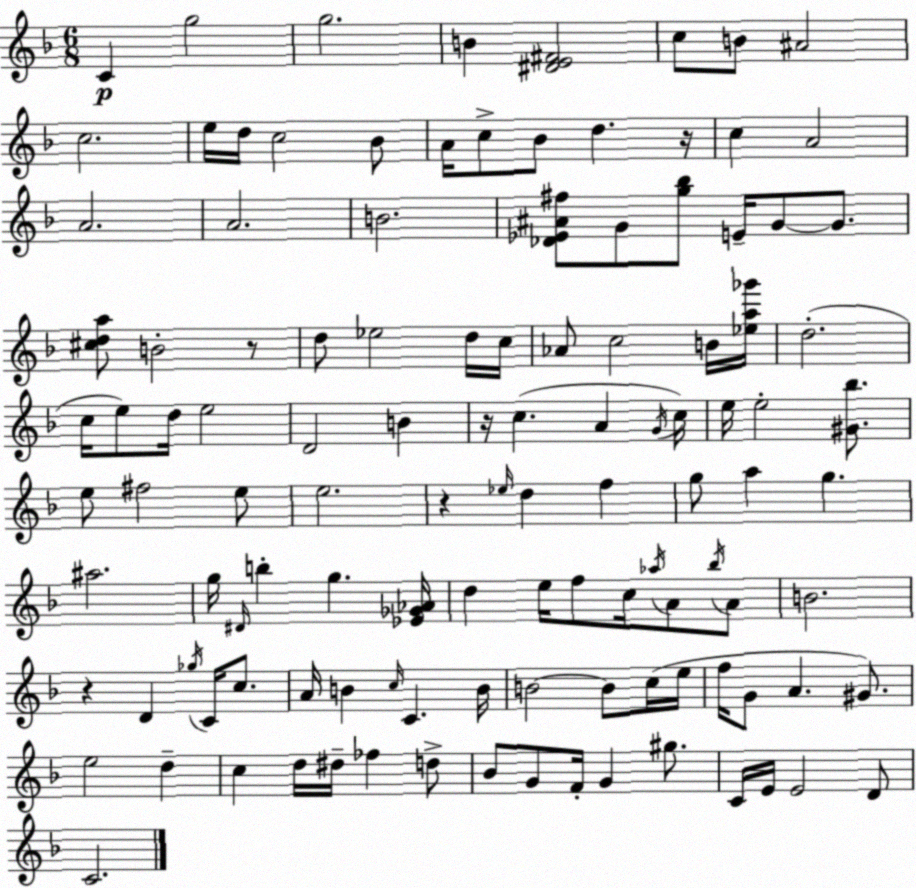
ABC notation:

X:1
T:
M:6/8
L:1/8
K:Dm
!p!C2 g4 | g6 | =B2 [^DE^F]4 | c =B ^A4 |
c6 | e/2 d/2 c4 B | A/2 !accent!c B d3 z/2 | c2 A4 |
A6 | A6 | =B6 | [_D_E^A^f] G [gb] !tenuto!=E/2 G- G3/2 |
[^cda] .=B4 z | d _e4 d/2 c/2 | _A c4 =B/2 [_e=a_g']/2 | (.d6 |
c/2 e) d/2 e4 | D4 =B2 | z/2 (c3 A2 {/G/2} c/2) | e/2 .e4 [^Gb]3/2 |
e ^f4 e | e6 | z2 {_e/2} d2 f2 | g a2 g3 |
^a6 | g/2 {^D/2} .=b2 g3 [_E_G_A]/2 | d2 e/2 f c/2 {/_a/2} =A {/b/2} =A | =B6 |
z2 D2 {/_g/2} C/2 c3/2 | A/2 =B2 {c/2} C3 =B/2 | =B4- =B (c/2 e/2 | f/2 G A3 ^G3/2) |
e4 !tenuto!d2 | c2 d/2 !tenuto!^d/2 _f2 !accent!=d | B G .F/2 G2 ^g3/2 | C/2 E/2 E4 D |
C6 |]